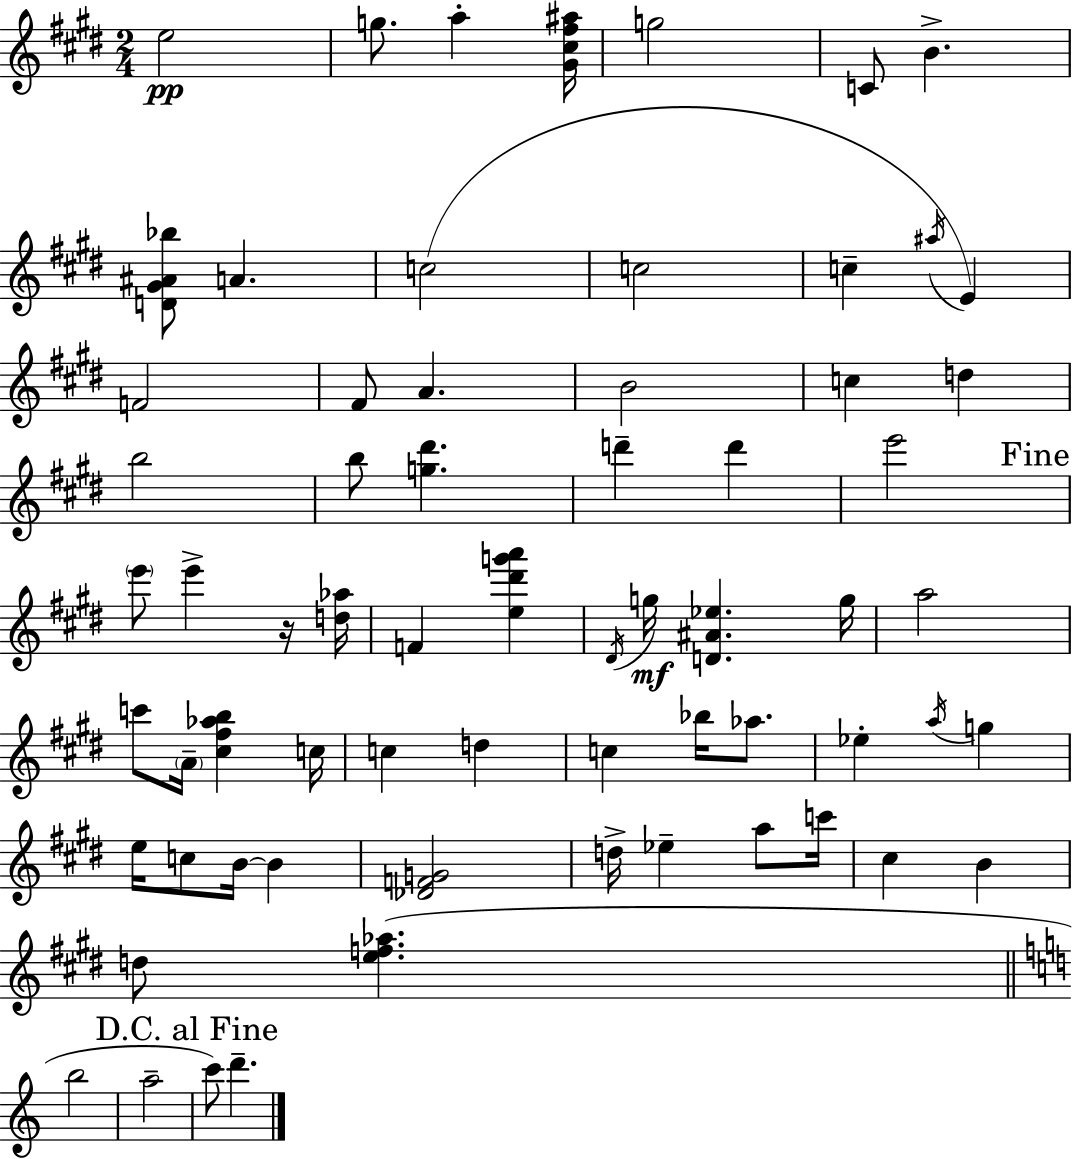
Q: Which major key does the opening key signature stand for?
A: E major